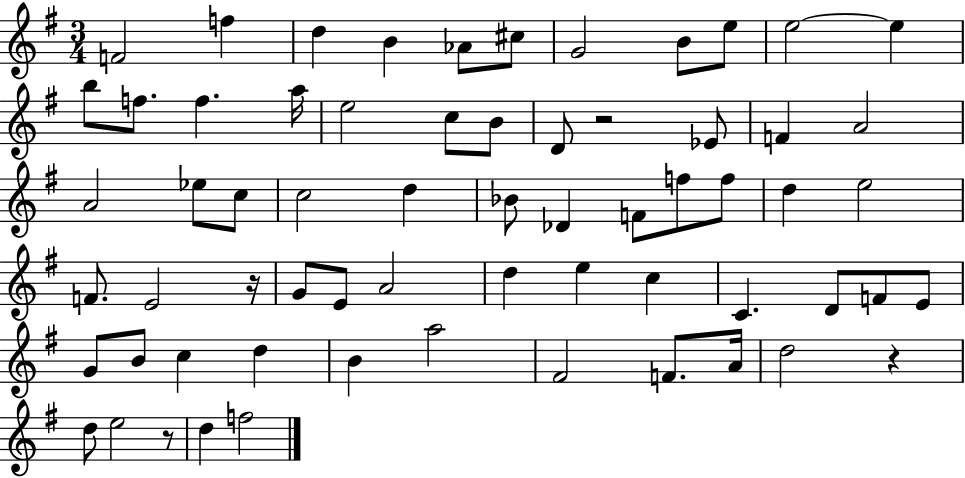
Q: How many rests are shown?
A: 4